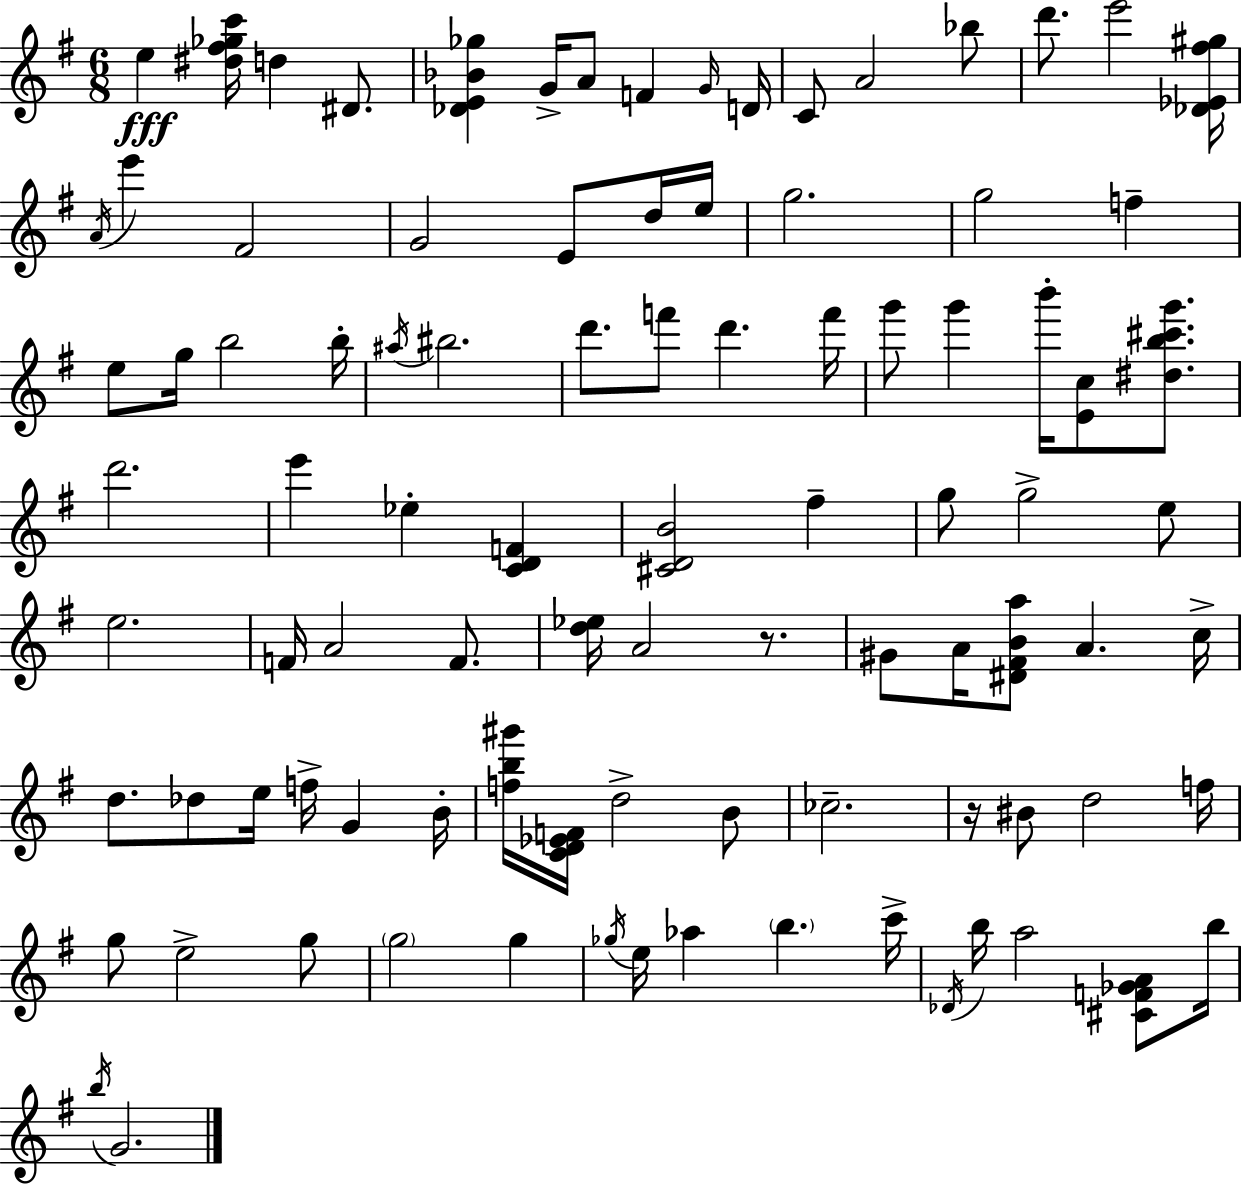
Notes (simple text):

E5/q [D#5,F#5,Gb5,C6]/s D5/q D#4/e. [Db4,E4,Bb4,Gb5]/q G4/s A4/e F4/q {G4/s} D4/s C4/e A4/h Bb5/e D6/e. E6/h [Db4,Eb4,F#5,G#5]/s {A4/s} E6/q F#4/h G4/h E4/e D5/s E5/s G5/h. G5/h F5/q E5/e G5/s B5/h B5/s {A#5/s} B#5/h. D6/e. F6/e D6/q. F6/s G6/e G6/q B6/s [E4,C5]/e [D#5,B5,C#6,G6]/e. D6/h. E6/q Eb5/q [C4,D4,F4]/q [C#4,D4,B4]/h F#5/q G5/e G5/h E5/e E5/h. F4/s A4/h F4/e. [D5,Eb5]/s A4/h R/e. G#4/e A4/s [D#4,F#4,B4,A5]/e A4/q. C5/s D5/e. Db5/e E5/s F5/s G4/q B4/s [F5,B5,G#6]/s [C4,D4,Eb4,F4]/s D5/h B4/e Cb5/h. R/s B#4/e D5/h F5/s G5/e E5/h G5/e G5/h G5/q {Gb5/s} E5/s Ab5/q B5/q. C6/s {Db4/s} B5/s A5/h [C#4,F4,Gb4,A4]/e B5/s {B5/s} G4/h.